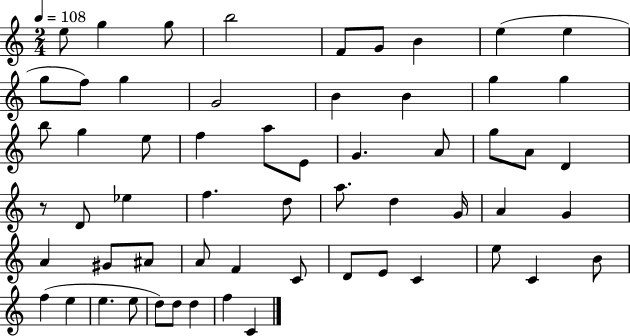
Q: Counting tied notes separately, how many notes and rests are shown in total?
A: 59